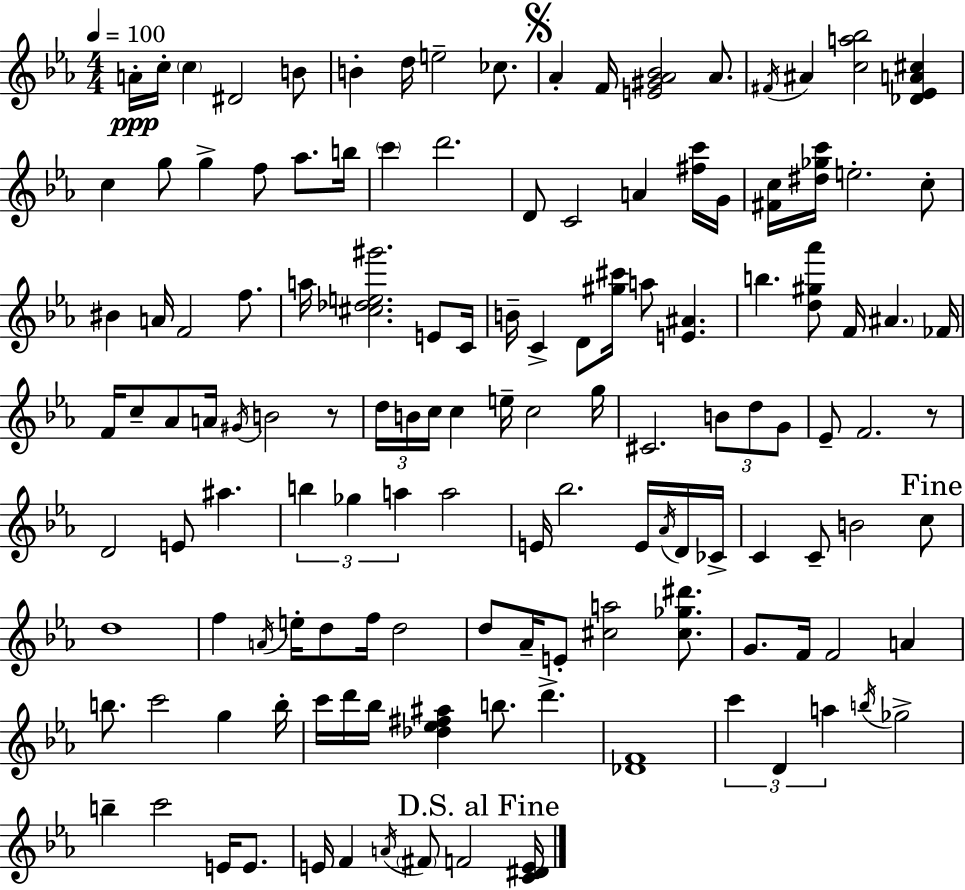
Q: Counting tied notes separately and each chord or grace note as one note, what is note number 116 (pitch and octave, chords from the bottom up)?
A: [Db4,F4]